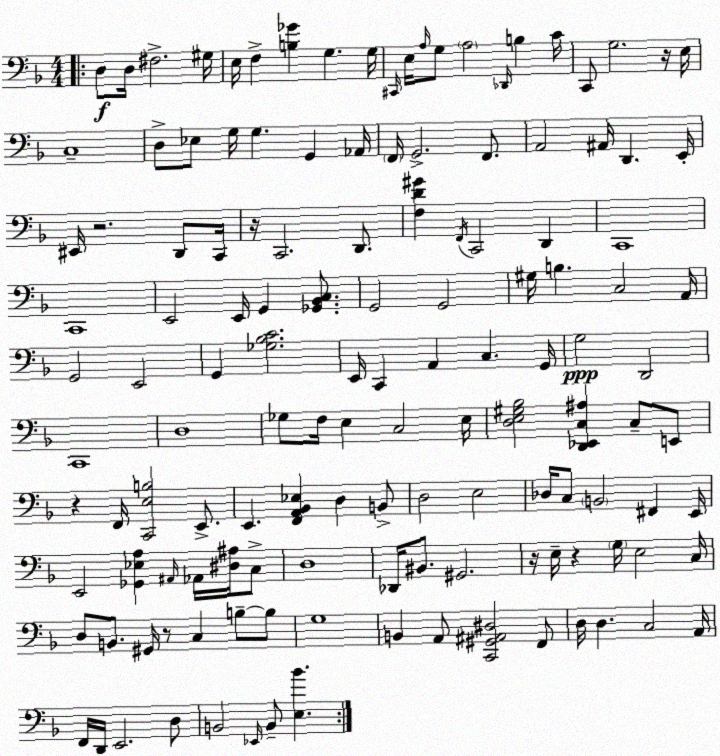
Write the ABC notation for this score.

X:1
T:
M:4/4
L:1/8
K:F clef=bass
|: !f!D, D,/2 !accent!^F,6 ^G,/2 | E,/2 !accent!F,2 [=B,_G]2 =G,3 =G,/2 | {^C,,/2} E,/2 {A,/2} G, A,4 {_D,,/2} =B,2 =C/2 | C,, G,6 z/2 E,/2 |
!tenuto!C,8 | !accent!D, _E, G,/2 G,3 G,,2 _A,,/2 | F,,/2 !accent!G,,6 F,,3/2 | A,,4 ^A,,/2 D,,3 .E,,/2 |
^E,,/2 z6 D,, C,,/2 | z/2 C,,6 D,,3/2 | [F,D^G]2 {/F,,/2} C,,4 D,,2 | C,,8 |
C,,8 | E,,4 E,,/2 G,,2 [_G,,B,,C,]3/2 | G,,4 G,,4 | ^G,/2 =B,3 C,4 A,,/2 |
G,,4 E,,4 | G,,2 [_G,B,C]6 | E,,/2 C,,2 A,,2 C,3 G,,/2 | !ppp!G,4 D,,4 |
C,,8 | D,8 | _G, F,/2 E,2 C,4 E,/2 | [D,E,^G,B,]4 [D,,_E,,C,^A,]2 !tenuto!C, =E,, |
z2 F,,/2 [C,,E,=B,]4 !accent!E,,3/2 | E,,3 [F,,A,,B,,_E,]2 D,2 !accent!=B,, | D,4 E,4 | _D,/2 C, =B,,4 ^F,,2 E,,/2 |
E,,4 [_G,,_E,A,]2 {^A,,/2} _A,,/2 [^D,^A,]/2 !accent!C, | D,8 | _D,,/2 ^B,,3/2 ^G,,6 | z/2 !tenuto!E,/2 z2 G,/2 E,4 C,/2 |
D, =B,,3/2 ^G,,/2 z C,2 !tenuto!=B,- =B, | G,8 | =B,,2 A,, [C,,^G,,^A,,^D,]4 F,, | D,/2 D,3 C,4 A,,/2 |
F,,/2 D,,/2 E,,6 D, | =B,,4 {_E,,/2} !tenuto!=B,, [=E,_B]3 :|